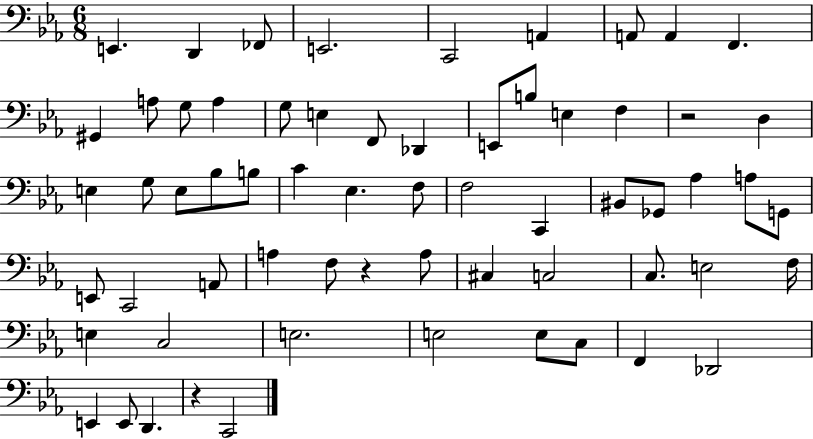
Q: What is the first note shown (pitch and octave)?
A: E2